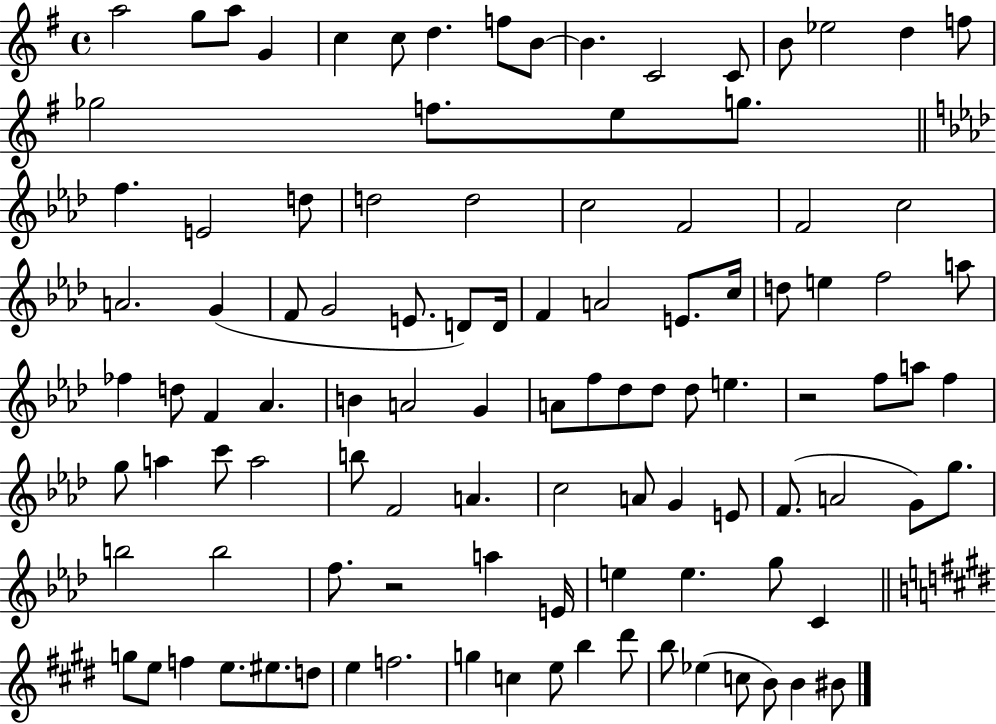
A5/h G5/e A5/e G4/q C5/q C5/e D5/q. F5/e B4/e B4/q. C4/h C4/e B4/e Eb5/h D5/q F5/e Gb5/h F5/e. E5/e G5/e. F5/q. E4/h D5/e D5/h D5/h C5/h F4/h F4/h C5/h A4/h. G4/q F4/e G4/h E4/e. D4/e D4/s F4/q A4/h E4/e. C5/s D5/e E5/q F5/h A5/e Fb5/q D5/e F4/q Ab4/q. B4/q A4/h G4/q A4/e F5/e Db5/e Db5/e Db5/e E5/q. R/h F5/e A5/e F5/q G5/e A5/q C6/e A5/h B5/e F4/h A4/q. C5/h A4/e G4/q E4/e F4/e. A4/h G4/e G5/e. B5/h B5/h F5/e. R/h A5/q E4/s E5/q E5/q. G5/e C4/q G5/e E5/e F5/q E5/e. E#5/e. D5/e E5/q F5/h. G5/q C5/q E5/e B5/q D#6/e B5/e Eb5/q C5/e B4/e B4/q B#4/e